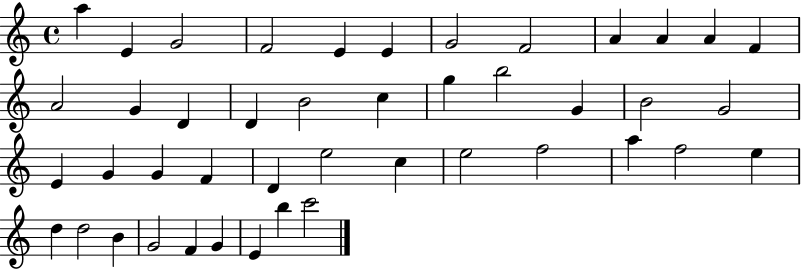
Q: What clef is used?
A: treble